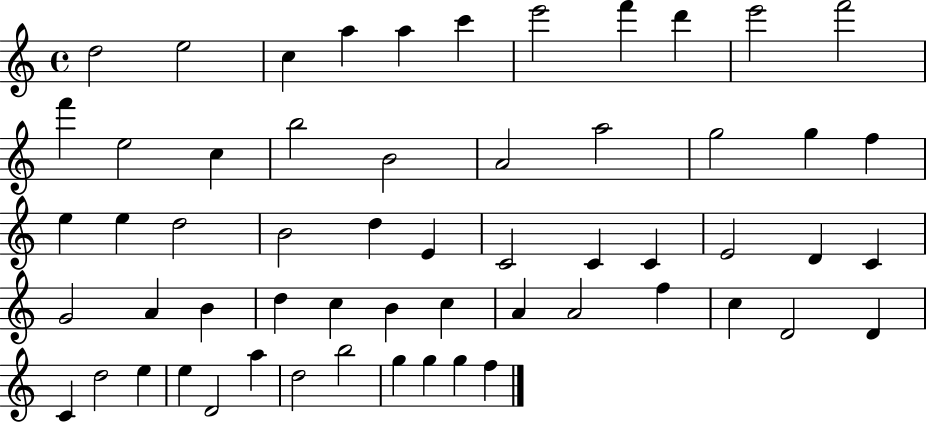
{
  \clef treble
  \time 4/4
  \defaultTimeSignature
  \key c \major
  d''2 e''2 | c''4 a''4 a''4 c'''4 | e'''2 f'''4 d'''4 | e'''2 f'''2 | \break f'''4 e''2 c''4 | b''2 b'2 | a'2 a''2 | g''2 g''4 f''4 | \break e''4 e''4 d''2 | b'2 d''4 e'4 | c'2 c'4 c'4 | e'2 d'4 c'4 | \break g'2 a'4 b'4 | d''4 c''4 b'4 c''4 | a'4 a'2 f''4 | c''4 d'2 d'4 | \break c'4 d''2 e''4 | e''4 d'2 a''4 | d''2 b''2 | g''4 g''4 g''4 f''4 | \break \bar "|."
}